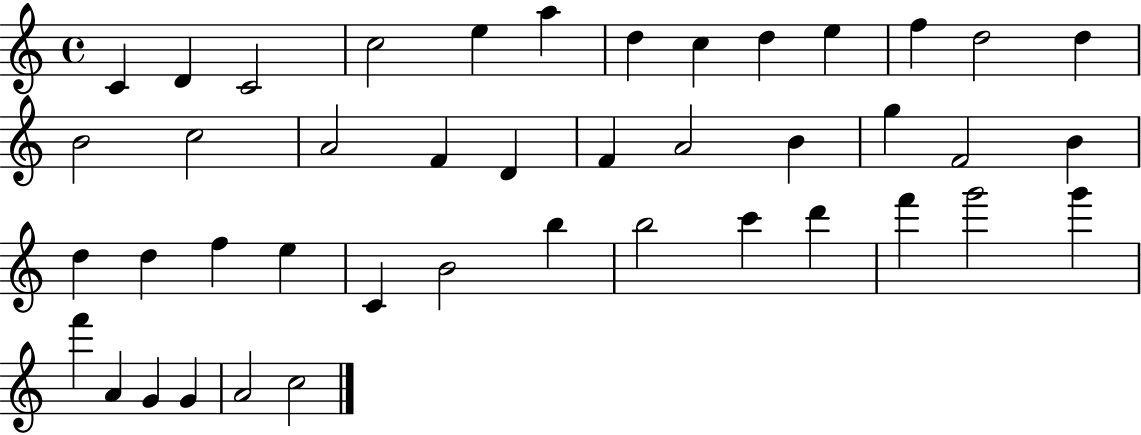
X:1
T:
M:C
L:1/8
K:C
C2 D2 C4 | c4 e2 a2 | d2 c2 d2 e2 | f2 d4 d2 |
B4 c4 | A4 F2 D2 | F2 A4 B2 | g2 F4 B2 |
d2 d2 f2 e2 | C2 B4 b2 | b4 c'2 d'2 | f'2 g'4 g'2 |
f'2 A2 G2 G2 | A4 c4 |]